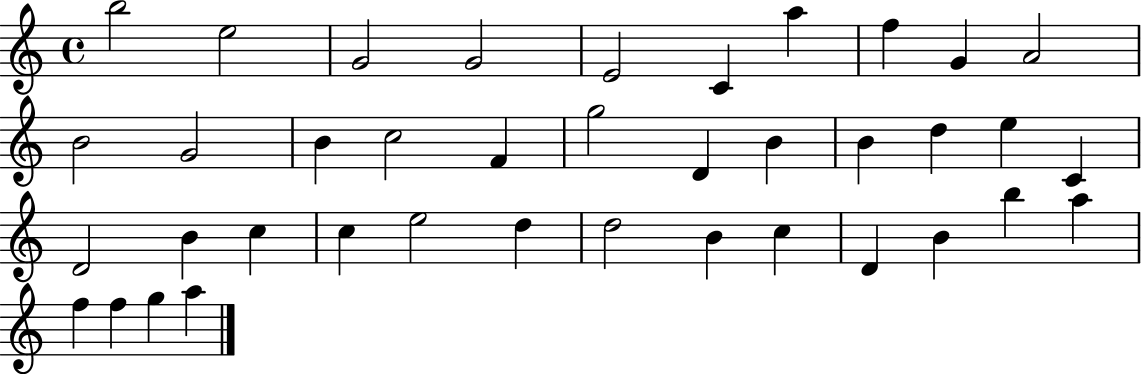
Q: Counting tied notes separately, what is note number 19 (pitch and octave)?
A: B4